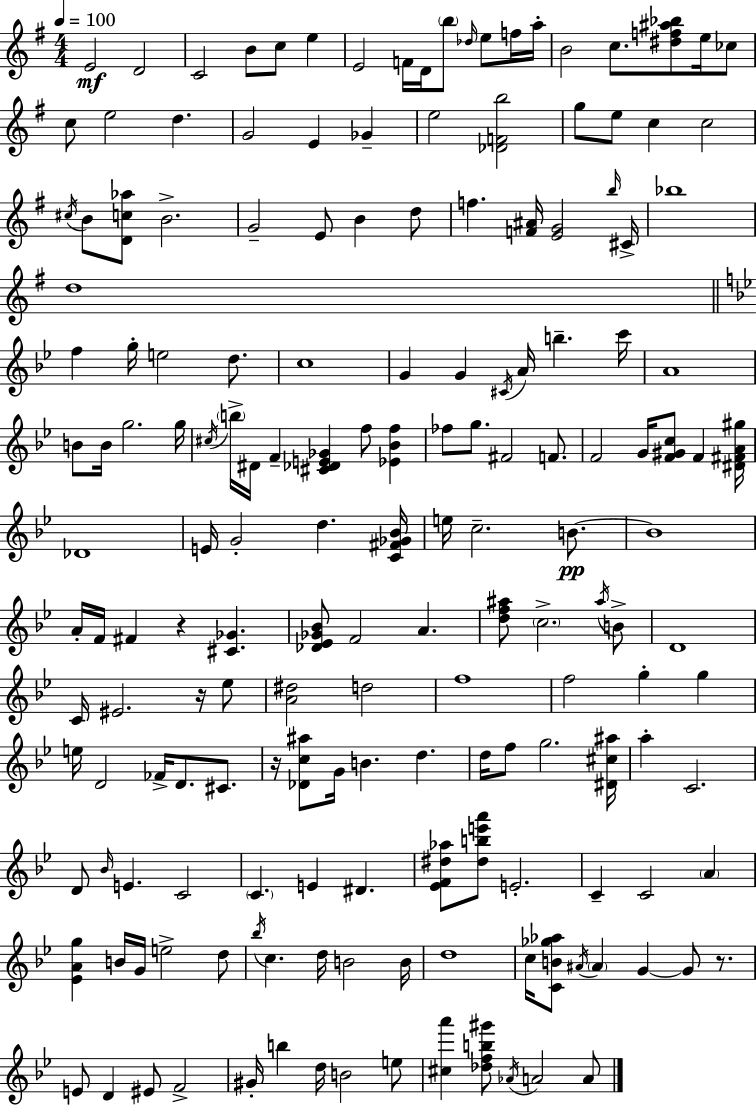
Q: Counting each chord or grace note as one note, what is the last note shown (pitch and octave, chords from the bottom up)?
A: A4